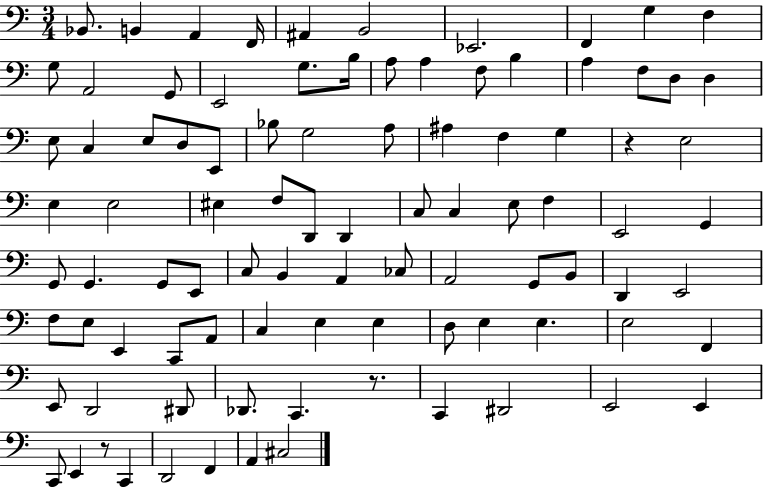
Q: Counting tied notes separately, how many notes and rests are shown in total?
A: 93